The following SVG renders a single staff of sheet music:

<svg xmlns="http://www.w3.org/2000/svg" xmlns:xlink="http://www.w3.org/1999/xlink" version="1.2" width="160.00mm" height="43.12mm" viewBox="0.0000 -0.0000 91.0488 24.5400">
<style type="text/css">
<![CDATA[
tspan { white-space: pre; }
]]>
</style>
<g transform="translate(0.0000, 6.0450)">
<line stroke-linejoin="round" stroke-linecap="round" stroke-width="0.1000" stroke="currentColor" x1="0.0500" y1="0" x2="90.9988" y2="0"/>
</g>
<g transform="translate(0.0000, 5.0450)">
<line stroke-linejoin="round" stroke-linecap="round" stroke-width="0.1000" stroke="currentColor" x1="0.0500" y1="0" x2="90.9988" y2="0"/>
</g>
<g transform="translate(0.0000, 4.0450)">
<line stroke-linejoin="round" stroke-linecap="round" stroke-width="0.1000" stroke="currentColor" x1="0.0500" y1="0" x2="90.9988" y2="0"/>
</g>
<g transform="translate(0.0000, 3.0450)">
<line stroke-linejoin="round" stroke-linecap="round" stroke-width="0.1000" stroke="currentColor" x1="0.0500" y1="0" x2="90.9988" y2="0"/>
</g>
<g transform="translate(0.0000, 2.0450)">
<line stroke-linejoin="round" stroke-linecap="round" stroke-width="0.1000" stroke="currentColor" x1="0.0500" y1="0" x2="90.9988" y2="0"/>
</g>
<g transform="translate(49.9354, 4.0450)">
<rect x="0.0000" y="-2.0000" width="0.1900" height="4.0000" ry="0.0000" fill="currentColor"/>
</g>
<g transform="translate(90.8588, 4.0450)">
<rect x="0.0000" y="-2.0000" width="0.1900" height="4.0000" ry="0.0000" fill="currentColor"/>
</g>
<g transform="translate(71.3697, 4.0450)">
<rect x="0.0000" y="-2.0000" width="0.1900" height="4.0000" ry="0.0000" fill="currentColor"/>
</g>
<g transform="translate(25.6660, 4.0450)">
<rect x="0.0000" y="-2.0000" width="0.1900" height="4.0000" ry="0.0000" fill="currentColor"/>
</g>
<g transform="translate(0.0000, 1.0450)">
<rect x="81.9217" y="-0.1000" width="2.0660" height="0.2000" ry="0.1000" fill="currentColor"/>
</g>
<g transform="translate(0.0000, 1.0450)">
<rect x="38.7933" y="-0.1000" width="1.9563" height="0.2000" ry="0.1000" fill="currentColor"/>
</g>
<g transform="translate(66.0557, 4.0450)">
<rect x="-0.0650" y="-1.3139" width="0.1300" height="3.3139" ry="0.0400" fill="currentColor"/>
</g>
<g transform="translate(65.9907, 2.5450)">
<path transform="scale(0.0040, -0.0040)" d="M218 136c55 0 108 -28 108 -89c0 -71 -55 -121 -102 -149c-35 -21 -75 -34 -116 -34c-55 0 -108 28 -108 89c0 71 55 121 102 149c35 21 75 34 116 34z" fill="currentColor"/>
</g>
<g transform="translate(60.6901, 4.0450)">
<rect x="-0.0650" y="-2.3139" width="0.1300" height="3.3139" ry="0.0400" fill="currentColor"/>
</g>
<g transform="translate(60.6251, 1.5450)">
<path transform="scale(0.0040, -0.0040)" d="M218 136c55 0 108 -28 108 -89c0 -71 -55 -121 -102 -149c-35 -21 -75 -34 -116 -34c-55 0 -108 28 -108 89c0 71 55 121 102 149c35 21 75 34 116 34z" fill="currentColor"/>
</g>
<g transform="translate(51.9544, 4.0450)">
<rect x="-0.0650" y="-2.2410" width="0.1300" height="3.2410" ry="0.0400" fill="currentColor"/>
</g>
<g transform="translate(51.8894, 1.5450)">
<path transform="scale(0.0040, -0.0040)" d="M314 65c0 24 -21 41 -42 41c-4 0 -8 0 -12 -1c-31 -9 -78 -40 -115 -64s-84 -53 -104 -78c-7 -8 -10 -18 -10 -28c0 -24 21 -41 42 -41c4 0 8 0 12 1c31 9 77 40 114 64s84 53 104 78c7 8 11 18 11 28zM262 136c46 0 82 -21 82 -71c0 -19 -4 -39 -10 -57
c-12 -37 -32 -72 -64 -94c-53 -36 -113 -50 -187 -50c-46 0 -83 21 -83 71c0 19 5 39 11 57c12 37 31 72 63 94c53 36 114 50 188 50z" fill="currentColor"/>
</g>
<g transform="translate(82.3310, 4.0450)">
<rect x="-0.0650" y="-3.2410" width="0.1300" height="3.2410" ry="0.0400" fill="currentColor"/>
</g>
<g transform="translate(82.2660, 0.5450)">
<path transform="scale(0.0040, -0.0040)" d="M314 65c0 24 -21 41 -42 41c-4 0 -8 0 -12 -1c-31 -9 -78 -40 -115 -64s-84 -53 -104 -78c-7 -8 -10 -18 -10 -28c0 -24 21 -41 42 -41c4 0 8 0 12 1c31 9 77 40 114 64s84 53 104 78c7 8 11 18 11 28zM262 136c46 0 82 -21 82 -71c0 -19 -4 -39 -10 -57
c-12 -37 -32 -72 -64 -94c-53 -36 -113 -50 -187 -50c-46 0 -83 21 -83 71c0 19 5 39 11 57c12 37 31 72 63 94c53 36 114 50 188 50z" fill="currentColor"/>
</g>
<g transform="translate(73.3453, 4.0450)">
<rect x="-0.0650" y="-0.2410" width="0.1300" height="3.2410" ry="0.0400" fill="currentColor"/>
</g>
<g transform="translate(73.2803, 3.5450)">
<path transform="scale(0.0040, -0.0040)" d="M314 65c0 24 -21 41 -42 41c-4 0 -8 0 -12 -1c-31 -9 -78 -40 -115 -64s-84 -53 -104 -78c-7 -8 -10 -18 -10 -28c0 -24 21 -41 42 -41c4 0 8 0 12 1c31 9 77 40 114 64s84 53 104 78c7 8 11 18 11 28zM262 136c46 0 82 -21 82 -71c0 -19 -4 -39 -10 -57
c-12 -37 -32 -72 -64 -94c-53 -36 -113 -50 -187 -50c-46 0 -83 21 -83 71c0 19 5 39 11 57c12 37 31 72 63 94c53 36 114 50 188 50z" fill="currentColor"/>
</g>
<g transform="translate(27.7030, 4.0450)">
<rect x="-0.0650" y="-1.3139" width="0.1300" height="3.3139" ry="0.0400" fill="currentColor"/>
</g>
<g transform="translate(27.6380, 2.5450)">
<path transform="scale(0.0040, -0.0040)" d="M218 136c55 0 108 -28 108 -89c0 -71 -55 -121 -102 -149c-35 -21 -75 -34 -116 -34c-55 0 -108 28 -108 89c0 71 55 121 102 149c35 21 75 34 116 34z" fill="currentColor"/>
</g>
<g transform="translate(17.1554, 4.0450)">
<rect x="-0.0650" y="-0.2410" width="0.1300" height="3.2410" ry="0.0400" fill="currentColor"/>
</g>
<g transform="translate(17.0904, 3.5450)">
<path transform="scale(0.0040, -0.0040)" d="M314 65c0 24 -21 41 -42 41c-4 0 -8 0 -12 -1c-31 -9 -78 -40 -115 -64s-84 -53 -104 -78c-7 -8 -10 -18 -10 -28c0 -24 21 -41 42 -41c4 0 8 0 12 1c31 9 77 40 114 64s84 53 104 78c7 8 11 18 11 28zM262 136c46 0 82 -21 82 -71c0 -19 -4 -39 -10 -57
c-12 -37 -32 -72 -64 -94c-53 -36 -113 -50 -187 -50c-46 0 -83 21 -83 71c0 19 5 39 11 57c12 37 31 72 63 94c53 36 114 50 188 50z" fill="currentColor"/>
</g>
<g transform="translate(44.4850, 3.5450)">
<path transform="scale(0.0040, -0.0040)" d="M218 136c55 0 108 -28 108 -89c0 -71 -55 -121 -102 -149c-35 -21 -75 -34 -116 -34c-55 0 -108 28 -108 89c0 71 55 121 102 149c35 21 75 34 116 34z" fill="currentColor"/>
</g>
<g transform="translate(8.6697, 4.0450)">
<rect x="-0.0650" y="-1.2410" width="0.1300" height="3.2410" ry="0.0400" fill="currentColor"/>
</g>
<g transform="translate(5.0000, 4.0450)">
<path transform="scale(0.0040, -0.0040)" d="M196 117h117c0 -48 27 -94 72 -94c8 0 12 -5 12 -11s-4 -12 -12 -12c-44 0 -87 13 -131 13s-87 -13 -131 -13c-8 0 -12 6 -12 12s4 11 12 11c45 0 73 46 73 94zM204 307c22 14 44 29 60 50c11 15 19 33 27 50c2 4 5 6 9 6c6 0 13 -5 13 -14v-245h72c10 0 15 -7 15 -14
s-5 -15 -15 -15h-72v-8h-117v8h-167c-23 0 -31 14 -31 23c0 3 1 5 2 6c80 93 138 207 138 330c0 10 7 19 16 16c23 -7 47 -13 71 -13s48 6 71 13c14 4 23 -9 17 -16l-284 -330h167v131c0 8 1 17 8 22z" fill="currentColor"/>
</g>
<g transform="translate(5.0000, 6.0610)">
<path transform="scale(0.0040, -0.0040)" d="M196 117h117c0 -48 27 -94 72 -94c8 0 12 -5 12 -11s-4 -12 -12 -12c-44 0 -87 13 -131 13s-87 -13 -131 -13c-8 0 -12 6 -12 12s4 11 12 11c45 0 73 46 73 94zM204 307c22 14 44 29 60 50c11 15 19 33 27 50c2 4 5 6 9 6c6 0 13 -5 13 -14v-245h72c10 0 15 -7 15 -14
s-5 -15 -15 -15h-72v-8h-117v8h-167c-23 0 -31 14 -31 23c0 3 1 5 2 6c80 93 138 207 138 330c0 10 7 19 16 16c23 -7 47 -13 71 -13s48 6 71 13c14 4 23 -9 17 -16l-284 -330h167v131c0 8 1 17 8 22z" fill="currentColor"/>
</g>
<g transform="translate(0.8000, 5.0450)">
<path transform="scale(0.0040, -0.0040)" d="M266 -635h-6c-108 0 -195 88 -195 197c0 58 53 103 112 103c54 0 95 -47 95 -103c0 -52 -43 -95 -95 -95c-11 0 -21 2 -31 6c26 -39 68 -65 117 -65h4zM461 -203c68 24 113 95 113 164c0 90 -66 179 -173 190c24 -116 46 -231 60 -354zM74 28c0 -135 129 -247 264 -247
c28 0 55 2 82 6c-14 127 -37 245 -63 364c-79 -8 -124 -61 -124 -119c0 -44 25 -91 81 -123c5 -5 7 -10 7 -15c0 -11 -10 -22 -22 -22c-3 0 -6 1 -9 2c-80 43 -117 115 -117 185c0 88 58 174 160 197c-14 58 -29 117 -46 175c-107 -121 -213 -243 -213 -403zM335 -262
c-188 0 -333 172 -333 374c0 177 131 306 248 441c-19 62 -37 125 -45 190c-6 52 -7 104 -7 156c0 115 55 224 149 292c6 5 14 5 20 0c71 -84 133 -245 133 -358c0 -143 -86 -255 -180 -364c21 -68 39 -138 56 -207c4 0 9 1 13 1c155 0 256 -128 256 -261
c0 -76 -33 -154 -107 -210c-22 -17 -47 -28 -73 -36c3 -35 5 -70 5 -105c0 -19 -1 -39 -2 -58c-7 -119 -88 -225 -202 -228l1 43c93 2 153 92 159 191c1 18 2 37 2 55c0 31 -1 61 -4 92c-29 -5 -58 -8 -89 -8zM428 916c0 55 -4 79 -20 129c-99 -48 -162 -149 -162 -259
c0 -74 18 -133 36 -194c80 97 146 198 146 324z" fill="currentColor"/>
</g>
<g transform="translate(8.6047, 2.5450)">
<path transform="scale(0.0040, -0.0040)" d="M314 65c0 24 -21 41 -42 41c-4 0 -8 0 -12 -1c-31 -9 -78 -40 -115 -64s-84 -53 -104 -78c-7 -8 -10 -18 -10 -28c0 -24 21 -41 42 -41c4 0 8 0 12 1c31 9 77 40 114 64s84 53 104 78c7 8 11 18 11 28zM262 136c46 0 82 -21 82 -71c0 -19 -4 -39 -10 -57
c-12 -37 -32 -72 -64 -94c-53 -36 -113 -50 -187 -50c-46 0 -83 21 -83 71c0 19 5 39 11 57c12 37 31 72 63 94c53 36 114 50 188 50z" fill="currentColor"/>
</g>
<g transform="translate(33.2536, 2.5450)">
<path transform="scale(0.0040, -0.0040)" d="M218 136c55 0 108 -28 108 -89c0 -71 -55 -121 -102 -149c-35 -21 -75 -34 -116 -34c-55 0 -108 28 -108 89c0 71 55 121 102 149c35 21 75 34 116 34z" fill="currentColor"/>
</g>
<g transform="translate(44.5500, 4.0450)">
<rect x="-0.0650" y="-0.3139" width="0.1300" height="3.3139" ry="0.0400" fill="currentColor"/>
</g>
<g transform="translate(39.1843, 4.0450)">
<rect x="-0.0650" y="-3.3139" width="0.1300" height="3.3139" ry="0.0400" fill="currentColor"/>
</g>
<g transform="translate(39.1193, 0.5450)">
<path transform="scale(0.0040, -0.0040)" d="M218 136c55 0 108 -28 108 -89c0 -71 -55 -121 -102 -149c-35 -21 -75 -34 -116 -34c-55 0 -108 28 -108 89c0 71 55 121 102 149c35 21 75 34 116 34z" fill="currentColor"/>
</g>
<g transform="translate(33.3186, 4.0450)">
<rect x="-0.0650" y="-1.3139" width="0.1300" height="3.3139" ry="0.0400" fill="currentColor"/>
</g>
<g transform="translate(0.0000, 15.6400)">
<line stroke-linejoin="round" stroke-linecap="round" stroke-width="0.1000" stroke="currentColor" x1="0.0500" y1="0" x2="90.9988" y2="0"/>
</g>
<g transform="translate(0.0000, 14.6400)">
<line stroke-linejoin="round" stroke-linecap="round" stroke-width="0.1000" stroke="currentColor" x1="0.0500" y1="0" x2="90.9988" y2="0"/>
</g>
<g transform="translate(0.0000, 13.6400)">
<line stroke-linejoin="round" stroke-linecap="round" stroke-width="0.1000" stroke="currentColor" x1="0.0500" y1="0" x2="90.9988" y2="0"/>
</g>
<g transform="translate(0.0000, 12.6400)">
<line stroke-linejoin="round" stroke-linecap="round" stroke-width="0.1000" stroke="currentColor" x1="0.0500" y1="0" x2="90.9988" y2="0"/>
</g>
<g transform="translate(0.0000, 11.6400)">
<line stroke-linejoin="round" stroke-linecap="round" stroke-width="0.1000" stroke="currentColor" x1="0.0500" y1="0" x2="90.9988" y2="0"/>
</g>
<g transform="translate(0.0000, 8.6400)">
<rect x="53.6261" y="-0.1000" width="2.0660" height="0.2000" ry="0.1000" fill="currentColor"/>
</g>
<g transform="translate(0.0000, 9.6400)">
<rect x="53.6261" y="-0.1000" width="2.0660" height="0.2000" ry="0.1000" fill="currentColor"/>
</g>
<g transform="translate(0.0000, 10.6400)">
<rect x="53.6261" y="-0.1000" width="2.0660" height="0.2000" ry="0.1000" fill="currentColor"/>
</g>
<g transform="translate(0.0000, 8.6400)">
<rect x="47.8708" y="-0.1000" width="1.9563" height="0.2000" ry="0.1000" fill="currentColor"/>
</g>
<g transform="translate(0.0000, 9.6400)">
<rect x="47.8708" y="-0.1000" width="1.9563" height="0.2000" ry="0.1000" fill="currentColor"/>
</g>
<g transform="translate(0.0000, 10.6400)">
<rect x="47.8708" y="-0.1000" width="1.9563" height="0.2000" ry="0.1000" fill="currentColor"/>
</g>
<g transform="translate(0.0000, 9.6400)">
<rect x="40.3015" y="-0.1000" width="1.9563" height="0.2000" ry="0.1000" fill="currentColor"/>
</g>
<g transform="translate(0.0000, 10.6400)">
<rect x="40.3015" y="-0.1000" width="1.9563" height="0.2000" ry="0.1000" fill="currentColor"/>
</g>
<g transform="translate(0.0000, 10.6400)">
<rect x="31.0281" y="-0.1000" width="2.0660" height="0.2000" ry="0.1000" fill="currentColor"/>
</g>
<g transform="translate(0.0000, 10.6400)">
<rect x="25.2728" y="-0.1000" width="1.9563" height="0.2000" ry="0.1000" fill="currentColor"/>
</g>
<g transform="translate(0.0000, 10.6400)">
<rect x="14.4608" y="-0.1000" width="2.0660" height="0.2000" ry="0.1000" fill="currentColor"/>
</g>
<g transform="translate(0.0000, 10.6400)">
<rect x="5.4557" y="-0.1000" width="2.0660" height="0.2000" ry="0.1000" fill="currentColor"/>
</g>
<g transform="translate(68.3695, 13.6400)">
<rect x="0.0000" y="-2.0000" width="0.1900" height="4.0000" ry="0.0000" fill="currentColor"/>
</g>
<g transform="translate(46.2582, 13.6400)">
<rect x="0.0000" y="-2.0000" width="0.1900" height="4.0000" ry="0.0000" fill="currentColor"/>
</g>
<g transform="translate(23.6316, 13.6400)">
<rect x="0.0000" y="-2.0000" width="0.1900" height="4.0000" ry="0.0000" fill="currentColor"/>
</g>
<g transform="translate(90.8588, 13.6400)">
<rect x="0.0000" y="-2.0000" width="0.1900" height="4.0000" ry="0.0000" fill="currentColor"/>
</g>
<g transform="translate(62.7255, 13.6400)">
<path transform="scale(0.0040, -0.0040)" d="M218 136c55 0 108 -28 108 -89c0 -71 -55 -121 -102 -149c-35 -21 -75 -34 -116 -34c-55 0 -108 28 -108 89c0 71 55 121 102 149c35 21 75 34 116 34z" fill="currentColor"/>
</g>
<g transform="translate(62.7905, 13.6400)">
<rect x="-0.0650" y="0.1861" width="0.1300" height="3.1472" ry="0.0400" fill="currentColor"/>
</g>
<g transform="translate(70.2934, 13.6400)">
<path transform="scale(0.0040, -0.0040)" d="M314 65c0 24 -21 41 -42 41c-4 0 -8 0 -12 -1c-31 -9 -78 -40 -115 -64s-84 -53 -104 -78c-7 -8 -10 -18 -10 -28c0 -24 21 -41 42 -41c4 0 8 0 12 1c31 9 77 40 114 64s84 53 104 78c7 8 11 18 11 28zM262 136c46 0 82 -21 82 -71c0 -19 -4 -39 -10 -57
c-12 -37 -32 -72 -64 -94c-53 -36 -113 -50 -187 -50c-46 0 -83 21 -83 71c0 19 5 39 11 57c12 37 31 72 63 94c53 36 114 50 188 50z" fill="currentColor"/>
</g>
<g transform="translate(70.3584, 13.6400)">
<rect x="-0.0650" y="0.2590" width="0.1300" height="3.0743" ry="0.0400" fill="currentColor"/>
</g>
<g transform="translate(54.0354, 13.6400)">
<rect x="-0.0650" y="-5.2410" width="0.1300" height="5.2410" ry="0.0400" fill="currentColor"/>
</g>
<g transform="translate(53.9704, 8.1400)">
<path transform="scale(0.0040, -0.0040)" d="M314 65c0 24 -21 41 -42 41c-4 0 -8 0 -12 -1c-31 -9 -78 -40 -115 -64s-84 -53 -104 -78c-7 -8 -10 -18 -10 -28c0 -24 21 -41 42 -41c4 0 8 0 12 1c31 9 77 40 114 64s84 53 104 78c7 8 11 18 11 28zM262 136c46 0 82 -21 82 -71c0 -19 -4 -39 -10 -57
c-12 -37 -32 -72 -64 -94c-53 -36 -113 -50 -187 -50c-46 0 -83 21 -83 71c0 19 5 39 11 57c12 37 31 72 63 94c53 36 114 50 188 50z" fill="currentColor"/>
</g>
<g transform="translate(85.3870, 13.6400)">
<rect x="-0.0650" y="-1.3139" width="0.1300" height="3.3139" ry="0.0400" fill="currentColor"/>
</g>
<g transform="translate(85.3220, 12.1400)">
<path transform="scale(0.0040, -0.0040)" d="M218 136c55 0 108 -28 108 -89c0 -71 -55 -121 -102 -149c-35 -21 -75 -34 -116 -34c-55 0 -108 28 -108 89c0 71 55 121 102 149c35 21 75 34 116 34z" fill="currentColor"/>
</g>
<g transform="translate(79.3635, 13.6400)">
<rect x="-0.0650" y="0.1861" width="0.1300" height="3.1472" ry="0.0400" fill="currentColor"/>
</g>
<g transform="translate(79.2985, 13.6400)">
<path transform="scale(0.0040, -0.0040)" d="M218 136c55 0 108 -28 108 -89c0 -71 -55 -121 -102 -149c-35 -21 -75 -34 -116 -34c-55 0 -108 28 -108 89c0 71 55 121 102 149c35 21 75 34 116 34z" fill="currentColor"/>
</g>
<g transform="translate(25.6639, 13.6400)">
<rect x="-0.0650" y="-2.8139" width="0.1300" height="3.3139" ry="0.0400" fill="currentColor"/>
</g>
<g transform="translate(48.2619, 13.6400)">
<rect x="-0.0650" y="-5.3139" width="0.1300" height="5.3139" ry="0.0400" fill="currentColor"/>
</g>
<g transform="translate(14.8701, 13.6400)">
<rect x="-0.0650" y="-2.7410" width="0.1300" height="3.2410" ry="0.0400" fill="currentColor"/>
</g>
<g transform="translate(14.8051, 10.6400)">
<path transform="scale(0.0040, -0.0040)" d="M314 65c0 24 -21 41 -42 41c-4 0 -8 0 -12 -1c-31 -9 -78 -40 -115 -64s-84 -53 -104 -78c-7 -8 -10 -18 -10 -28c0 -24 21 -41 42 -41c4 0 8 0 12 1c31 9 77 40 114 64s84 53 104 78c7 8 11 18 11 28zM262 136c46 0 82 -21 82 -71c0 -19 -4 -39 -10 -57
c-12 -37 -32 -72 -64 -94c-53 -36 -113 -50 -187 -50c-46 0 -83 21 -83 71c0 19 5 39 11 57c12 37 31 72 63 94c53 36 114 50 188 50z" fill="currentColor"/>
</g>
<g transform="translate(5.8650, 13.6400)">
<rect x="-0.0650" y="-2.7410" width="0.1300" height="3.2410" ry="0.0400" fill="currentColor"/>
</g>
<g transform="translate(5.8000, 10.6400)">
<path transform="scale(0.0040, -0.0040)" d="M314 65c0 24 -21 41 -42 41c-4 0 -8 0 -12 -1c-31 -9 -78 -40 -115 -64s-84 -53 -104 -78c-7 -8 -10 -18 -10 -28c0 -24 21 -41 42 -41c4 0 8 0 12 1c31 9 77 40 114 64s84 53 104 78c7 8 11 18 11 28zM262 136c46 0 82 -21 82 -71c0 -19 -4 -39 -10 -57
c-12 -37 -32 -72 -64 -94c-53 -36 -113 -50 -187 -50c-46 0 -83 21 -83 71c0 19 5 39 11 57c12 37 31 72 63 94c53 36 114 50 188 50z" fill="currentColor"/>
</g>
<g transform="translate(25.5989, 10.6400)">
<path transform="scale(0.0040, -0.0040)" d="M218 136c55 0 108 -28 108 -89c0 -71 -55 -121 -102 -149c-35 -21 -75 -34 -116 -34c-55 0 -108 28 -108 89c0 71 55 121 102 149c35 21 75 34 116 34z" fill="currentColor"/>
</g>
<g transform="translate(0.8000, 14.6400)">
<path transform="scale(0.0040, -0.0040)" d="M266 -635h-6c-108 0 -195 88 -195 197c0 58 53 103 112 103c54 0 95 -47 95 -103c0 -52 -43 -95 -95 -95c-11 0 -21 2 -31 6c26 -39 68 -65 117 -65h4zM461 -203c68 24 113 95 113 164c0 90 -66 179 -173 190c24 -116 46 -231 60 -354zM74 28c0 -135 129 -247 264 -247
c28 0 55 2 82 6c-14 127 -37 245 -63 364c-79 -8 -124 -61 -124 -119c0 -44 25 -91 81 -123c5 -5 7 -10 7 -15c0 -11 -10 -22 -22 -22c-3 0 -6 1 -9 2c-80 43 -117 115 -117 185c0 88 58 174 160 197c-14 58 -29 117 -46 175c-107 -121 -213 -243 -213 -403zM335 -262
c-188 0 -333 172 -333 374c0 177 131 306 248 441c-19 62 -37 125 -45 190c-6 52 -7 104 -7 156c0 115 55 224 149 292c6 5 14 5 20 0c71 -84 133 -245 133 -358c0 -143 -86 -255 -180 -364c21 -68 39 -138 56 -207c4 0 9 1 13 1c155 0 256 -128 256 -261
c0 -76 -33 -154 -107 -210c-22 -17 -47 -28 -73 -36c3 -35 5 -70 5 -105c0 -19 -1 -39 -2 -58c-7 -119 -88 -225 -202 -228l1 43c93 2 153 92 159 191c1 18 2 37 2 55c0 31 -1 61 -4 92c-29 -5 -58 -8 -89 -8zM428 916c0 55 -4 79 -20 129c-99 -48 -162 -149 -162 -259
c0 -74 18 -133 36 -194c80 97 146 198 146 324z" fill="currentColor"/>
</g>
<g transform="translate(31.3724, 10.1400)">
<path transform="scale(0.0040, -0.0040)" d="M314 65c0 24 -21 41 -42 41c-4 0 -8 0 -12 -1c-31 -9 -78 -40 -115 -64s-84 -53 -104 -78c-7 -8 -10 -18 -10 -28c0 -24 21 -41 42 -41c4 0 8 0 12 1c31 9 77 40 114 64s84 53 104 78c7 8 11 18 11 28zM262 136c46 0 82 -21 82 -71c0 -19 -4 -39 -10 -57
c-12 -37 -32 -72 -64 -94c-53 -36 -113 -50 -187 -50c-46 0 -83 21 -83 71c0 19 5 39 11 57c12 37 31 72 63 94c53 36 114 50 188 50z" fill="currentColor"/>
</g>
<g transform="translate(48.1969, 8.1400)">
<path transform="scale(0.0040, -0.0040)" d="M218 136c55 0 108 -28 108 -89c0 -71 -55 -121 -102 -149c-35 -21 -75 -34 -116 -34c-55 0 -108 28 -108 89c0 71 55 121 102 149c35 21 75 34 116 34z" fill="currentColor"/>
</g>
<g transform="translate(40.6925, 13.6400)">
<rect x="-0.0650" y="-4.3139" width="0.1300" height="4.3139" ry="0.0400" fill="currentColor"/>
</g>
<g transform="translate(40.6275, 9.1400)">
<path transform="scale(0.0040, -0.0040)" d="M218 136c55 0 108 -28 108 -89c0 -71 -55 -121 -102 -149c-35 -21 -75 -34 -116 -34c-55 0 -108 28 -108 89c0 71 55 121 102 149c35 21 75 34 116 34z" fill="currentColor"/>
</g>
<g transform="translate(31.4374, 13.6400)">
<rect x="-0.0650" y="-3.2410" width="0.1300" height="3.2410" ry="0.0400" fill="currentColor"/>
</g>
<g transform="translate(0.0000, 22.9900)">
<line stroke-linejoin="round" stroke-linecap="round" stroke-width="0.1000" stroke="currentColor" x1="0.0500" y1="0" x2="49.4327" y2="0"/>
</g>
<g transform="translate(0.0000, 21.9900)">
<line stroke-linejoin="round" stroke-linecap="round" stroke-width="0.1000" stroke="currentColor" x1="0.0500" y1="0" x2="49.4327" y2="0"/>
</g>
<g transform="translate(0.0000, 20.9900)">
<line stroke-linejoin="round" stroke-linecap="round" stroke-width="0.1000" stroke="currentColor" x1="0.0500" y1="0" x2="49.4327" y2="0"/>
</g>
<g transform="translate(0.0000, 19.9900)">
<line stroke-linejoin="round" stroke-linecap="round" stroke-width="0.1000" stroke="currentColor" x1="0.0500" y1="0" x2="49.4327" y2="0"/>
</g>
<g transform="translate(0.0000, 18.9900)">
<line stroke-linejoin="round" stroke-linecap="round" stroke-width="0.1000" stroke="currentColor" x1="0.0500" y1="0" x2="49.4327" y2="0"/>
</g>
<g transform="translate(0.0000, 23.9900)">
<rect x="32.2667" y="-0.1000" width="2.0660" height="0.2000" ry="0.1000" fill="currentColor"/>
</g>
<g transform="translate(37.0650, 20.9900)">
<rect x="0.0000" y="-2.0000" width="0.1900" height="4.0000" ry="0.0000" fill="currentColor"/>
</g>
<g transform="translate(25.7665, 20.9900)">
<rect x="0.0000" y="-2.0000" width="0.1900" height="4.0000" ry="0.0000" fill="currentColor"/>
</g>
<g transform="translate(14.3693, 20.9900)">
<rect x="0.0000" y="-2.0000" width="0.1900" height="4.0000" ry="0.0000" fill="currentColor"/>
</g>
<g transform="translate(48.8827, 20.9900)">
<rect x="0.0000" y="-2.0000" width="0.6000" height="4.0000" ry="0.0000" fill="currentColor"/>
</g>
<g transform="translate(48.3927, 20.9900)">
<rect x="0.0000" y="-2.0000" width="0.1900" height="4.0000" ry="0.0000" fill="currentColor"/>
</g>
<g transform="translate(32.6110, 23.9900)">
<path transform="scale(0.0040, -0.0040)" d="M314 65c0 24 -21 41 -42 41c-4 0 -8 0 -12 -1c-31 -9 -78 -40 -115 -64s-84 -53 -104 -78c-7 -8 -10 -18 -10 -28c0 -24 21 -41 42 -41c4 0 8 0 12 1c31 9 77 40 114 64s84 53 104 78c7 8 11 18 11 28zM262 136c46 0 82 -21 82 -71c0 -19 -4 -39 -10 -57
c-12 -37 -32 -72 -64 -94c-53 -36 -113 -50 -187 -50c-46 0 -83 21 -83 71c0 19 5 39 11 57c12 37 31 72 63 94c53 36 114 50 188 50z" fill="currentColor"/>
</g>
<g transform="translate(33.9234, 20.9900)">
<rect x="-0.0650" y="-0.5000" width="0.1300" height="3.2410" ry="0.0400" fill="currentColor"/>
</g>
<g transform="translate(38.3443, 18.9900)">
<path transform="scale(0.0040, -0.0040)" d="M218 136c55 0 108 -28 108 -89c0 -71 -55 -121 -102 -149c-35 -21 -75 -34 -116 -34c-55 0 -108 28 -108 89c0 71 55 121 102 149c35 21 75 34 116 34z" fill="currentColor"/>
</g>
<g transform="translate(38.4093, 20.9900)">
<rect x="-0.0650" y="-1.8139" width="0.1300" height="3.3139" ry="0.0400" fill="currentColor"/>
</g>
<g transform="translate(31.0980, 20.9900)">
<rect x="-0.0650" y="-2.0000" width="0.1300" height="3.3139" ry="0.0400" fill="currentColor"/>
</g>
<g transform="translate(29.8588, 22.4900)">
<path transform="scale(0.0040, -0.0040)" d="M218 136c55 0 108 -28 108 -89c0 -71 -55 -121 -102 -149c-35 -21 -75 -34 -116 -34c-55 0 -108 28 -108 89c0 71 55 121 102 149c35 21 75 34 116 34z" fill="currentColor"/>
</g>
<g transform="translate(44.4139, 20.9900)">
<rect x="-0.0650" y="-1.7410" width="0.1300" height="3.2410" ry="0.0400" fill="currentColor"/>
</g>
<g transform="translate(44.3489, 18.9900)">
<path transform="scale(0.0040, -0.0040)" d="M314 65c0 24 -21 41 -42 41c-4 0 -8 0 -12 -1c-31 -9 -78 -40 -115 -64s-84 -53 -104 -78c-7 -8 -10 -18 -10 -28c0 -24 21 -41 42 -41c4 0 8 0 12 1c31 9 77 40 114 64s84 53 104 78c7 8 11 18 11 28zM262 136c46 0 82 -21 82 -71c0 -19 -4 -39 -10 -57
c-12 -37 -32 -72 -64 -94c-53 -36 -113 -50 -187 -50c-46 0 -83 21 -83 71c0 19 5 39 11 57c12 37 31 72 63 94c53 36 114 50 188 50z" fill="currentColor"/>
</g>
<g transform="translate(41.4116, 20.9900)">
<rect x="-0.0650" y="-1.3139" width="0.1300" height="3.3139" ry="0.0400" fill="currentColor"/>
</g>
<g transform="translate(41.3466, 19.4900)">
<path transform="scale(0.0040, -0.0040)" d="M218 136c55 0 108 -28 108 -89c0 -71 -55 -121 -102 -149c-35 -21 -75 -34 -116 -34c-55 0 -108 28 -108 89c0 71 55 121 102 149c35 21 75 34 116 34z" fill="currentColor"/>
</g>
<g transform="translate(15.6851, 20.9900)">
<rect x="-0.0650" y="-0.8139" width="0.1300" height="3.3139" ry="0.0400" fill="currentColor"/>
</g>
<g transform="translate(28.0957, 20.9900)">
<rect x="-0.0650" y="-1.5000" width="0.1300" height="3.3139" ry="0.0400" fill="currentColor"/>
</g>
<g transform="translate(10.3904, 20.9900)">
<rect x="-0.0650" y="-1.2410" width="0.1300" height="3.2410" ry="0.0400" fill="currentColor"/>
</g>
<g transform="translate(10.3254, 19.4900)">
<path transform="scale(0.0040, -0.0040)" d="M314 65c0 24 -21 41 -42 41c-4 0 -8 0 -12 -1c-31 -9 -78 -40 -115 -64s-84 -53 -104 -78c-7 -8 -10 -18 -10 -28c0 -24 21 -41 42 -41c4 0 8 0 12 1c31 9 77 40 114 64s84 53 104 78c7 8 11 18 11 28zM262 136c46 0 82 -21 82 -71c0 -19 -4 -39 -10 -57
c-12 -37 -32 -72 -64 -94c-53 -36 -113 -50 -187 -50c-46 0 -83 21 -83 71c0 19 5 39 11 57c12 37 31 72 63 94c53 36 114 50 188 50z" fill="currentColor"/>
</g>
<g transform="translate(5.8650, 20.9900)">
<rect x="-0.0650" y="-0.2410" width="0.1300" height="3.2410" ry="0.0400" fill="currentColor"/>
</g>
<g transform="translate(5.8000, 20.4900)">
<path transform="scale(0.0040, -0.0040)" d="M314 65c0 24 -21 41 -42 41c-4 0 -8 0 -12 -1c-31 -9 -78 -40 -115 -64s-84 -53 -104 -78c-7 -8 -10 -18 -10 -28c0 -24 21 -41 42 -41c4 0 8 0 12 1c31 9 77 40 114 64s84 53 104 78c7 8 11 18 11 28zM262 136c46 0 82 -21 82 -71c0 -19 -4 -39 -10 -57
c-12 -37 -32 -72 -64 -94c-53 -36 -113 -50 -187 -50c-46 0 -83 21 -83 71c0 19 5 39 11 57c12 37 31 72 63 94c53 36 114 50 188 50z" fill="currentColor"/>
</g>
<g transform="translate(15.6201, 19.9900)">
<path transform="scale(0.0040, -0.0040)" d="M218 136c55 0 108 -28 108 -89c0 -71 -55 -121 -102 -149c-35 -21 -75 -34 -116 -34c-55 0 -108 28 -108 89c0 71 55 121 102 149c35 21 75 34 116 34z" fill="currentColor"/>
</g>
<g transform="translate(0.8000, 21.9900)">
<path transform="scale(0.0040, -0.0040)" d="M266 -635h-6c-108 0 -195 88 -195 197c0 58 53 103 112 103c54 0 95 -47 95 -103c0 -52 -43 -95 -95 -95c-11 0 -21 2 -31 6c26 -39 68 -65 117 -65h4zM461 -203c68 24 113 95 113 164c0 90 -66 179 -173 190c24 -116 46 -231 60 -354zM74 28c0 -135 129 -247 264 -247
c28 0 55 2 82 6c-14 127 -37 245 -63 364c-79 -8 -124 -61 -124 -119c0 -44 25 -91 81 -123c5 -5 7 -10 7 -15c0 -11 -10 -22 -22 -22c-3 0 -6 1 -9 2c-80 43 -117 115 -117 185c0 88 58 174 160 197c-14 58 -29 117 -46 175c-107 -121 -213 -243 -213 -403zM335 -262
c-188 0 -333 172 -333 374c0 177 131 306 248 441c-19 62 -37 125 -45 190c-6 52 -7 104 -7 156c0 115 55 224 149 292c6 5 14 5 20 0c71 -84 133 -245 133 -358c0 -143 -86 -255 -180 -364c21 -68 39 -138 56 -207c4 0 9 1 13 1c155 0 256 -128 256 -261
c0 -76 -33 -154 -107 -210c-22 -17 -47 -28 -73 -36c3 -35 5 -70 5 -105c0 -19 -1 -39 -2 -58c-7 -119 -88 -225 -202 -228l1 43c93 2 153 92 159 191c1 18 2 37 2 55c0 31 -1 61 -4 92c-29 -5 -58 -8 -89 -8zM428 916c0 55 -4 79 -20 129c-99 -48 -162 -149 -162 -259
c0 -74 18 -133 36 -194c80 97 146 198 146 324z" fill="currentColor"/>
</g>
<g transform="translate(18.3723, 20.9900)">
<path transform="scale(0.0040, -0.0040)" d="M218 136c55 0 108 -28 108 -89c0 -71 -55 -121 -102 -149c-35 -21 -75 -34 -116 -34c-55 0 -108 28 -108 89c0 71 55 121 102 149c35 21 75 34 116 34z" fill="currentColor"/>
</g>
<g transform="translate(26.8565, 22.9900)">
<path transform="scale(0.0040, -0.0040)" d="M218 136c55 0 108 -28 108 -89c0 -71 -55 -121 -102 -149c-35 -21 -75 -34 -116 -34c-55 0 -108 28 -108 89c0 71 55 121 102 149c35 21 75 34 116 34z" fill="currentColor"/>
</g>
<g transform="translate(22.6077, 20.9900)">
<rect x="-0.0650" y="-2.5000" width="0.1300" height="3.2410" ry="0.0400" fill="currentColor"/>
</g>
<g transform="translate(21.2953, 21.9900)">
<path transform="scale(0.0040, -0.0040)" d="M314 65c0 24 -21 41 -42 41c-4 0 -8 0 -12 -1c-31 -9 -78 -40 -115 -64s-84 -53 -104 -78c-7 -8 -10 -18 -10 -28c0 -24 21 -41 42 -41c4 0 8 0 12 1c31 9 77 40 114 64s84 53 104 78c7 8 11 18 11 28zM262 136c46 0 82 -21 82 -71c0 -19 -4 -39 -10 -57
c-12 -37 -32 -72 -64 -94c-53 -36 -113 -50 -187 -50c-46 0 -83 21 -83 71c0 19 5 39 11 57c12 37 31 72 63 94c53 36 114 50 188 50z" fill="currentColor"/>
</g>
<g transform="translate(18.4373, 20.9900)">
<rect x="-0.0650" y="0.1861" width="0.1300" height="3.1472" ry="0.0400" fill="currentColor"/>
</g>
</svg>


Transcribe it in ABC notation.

X:1
T:
M:4/4
L:1/8
K:C
e4 c4 | e2 e2 b2 c2 | g4 g2 e2 | c4 b4 |
a4 a4 | a2 b4 d'2 | f'2 f'4 B2 | B4 B2 e2 |
c4 e4 | d2 B2 G4 | E2 F2 C4 | f2 e2 f4 |]